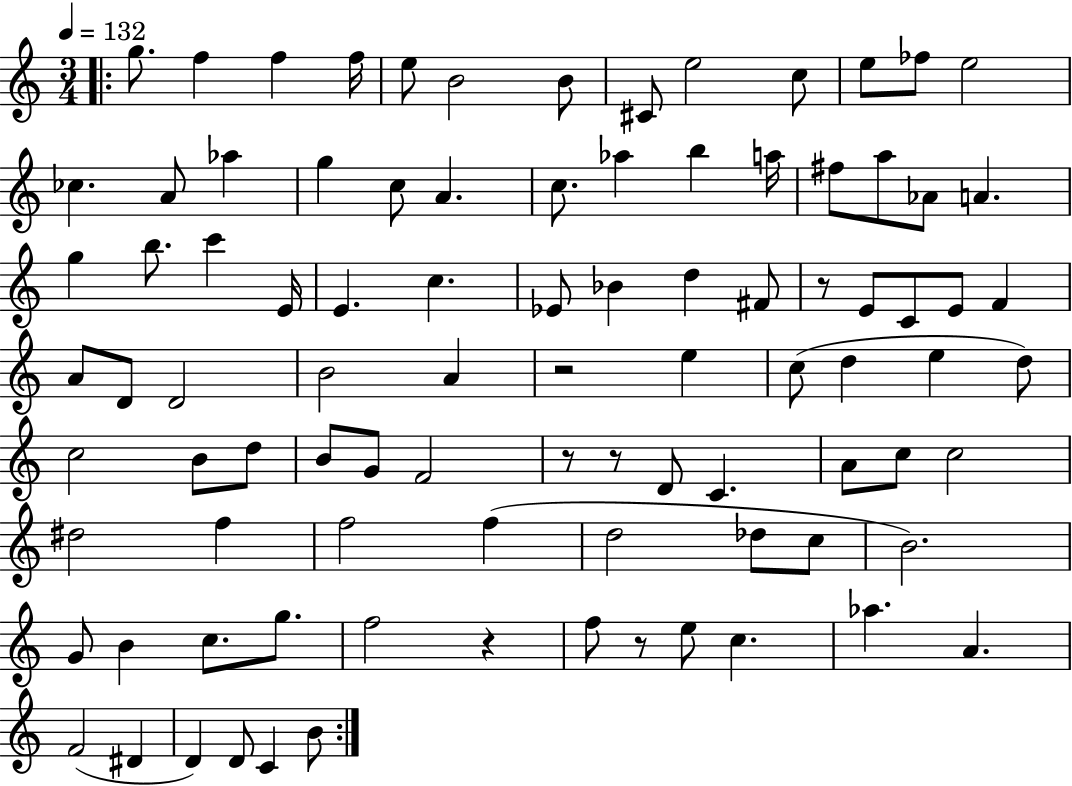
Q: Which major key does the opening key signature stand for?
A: C major